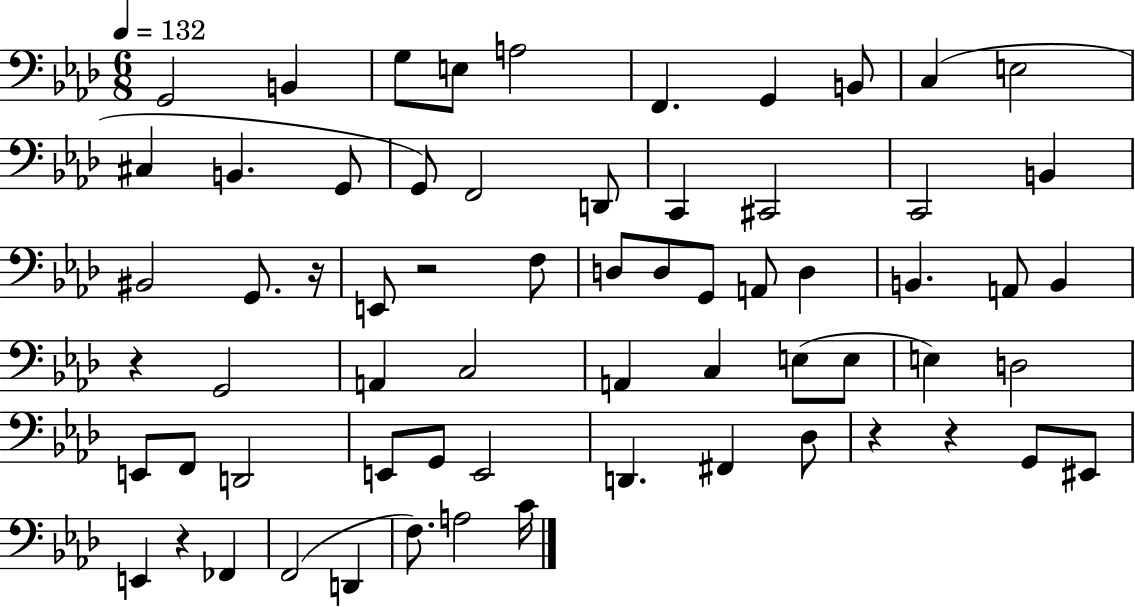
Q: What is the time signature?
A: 6/8